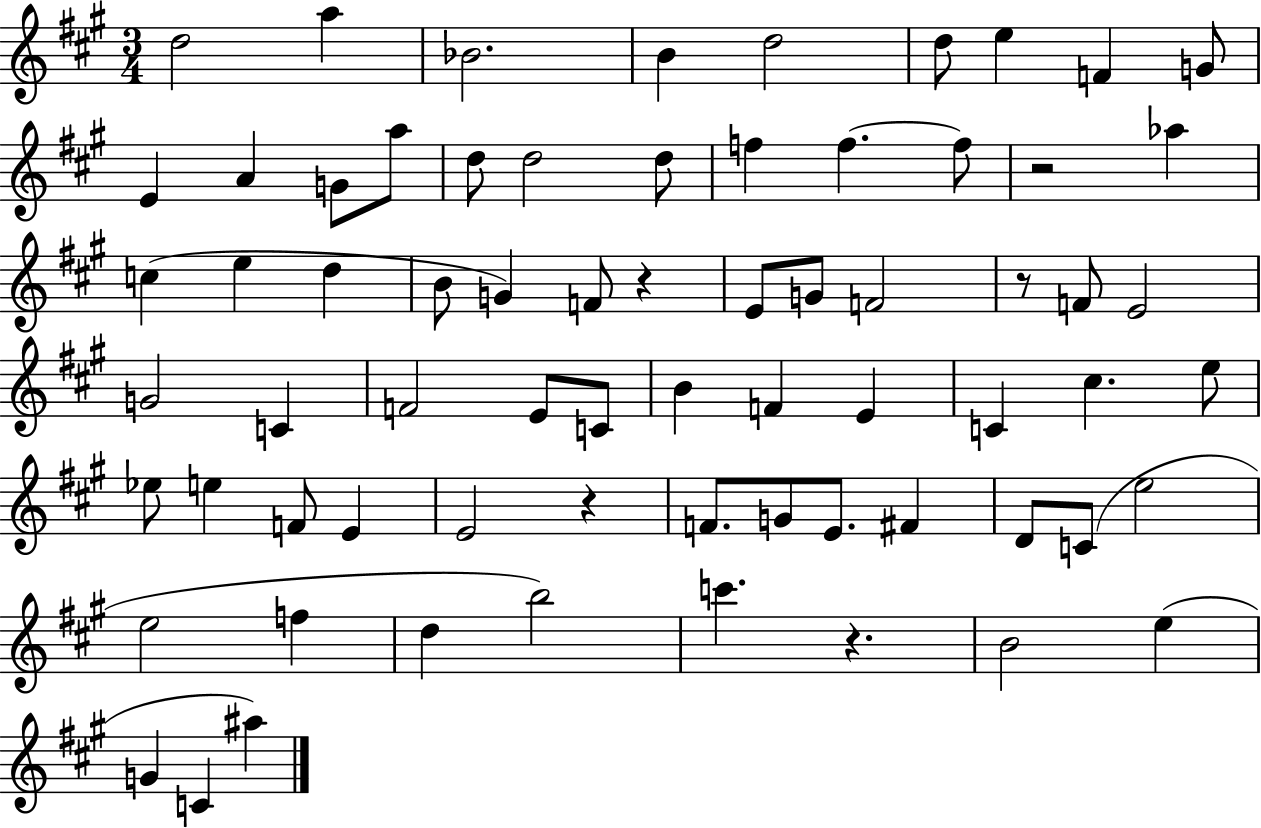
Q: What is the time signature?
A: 3/4